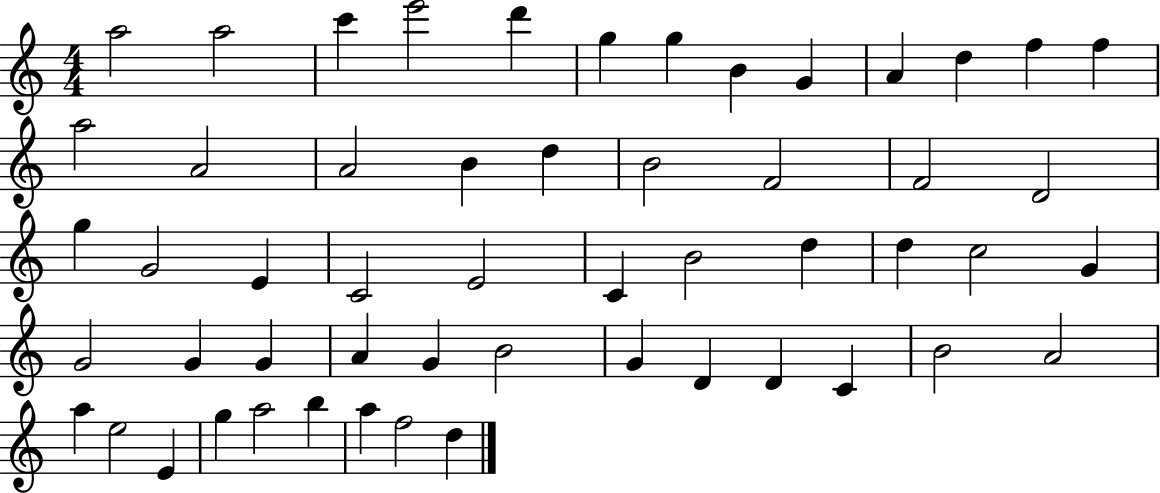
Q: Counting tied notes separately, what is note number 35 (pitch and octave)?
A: G4